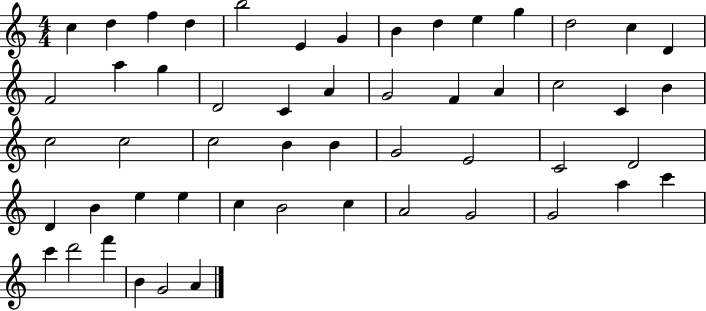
{
  \clef treble
  \numericTimeSignature
  \time 4/4
  \key c \major
  c''4 d''4 f''4 d''4 | b''2 e'4 g'4 | b'4 d''4 e''4 g''4 | d''2 c''4 d'4 | \break f'2 a''4 g''4 | d'2 c'4 a'4 | g'2 f'4 a'4 | c''2 c'4 b'4 | \break c''2 c''2 | c''2 b'4 b'4 | g'2 e'2 | c'2 d'2 | \break d'4 b'4 e''4 e''4 | c''4 b'2 c''4 | a'2 g'2 | g'2 a''4 c'''4 | \break c'''4 d'''2 f'''4 | b'4 g'2 a'4 | \bar "|."
}